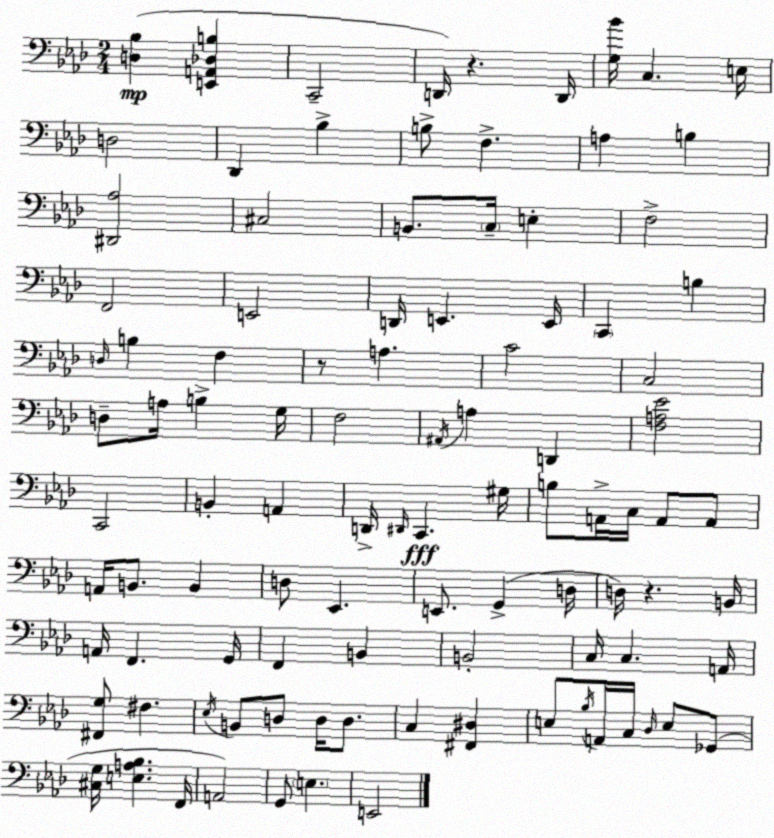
X:1
T:
M:2/4
L:1/8
K:Fm clef=bass
(!mp![=D,B,]2 [=E,,=A,,_D,=B,]2 | !tenuto!C,,4 | =D,,/2) z3 =D,,/2 | [G,B]/2 C,3 =E,/2 |
=D,4 | D,,2 !accent!B,2 | !accent!=B, !accent!F,3 | =A,2 =B,2 |
[^D,,A,]4 | ^C,4 | =B,,3/2 !tenuto!C,/2 .=E,2 | !accent!F,4 |
F,,4 | =E,,4 | =D,,/2 =E,,3 =E,,/2 | C,,2 =B,2 |
{=D,/2} =B,2 F,2 | z =A,3 | C4 | C,4 |
!tenuto!=D, =A,/2 !accent!=B,2 G,/2 | F,4 | {/^A,,/2} =A,2 =D,,2 | [F,=A,E]4 |
C,,4 | .=B,,2 =A,,2 | !accent!=D,,/2 {^D,,/2} !fff!C,,3 ^G,/2 | =B, !accent!=A,,/2 C,/2 =A,, =A,, |
=A,,/2 =B,,3/2 =B,,2 | =D, E,,3 | =E,,3/2 (!accent!G,,2 =D,/2 | =D,/2) z3 =B,,/2 |
=A,,/2 F,,3 G,,/2 | F,,2 =B,,2 | .=B,,4 | C,/2 C,3 =A,,/2 |
[^F,,G,] ^F,3 | {/E,/2} =B,, =D, =D,/2 =D,3/2 | C,2 [^F,,^D,]2 | =E, {/B,/2} =A,,/2 C,/2 {D,/2} =E, (_G,, |
[^C,G,]/2 [=E,=A,B,]3 F,,/2 | =A,,4) | G,, =E,3 | =E,,4 |]